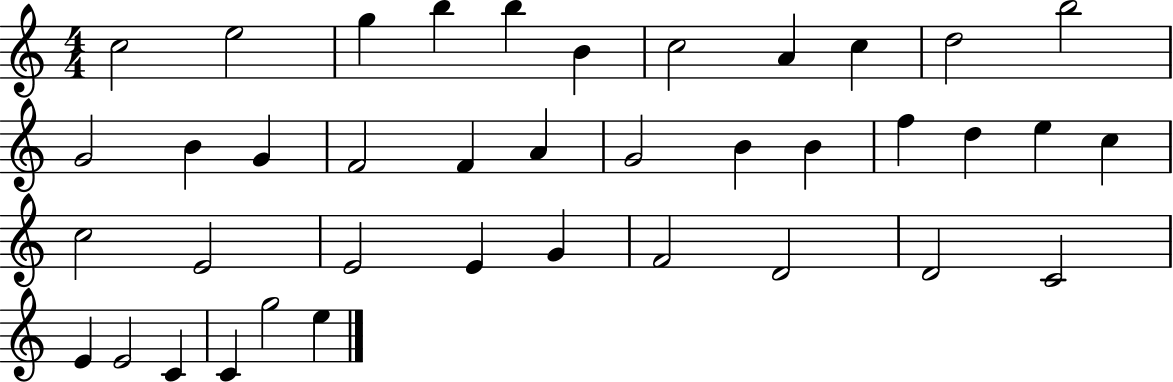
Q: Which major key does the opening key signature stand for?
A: C major